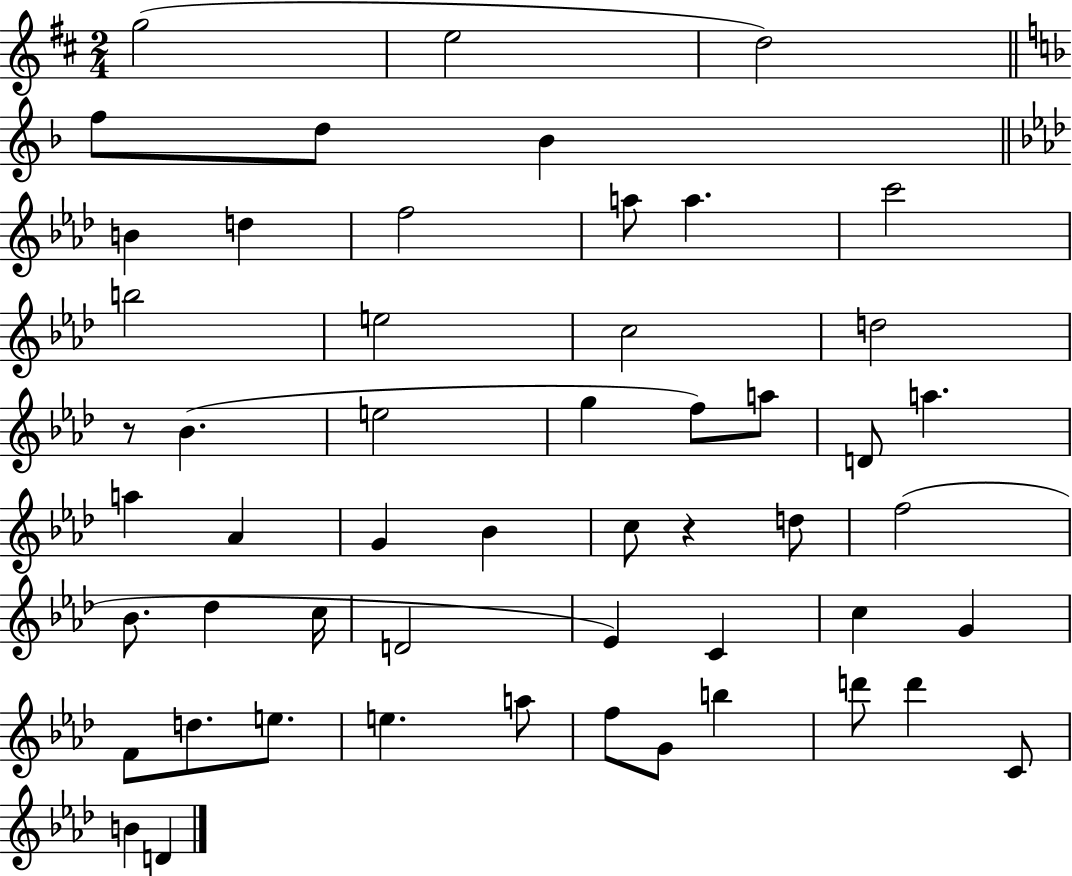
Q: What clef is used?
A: treble